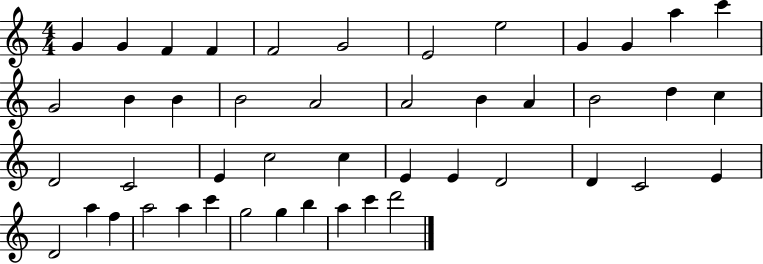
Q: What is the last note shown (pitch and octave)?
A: D6